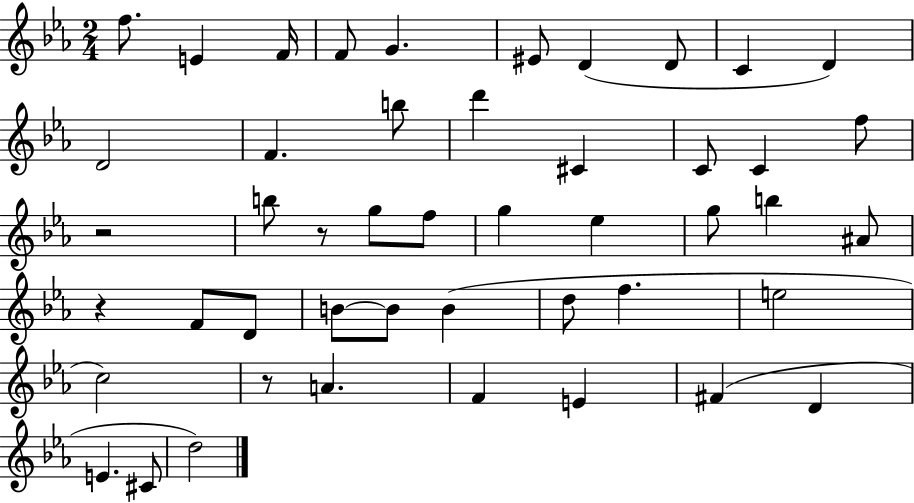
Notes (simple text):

F5/e. E4/q F4/s F4/e G4/q. E#4/e D4/q D4/e C4/q D4/q D4/h F4/q. B5/e D6/q C#4/q C4/e C4/q F5/e R/h B5/e R/e G5/e F5/e G5/q Eb5/q G5/e B5/q A#4/e R/q F4/e D4/e B4/e B4/e B4/q D5/e F5/q. E5/h C5/h R/e A4/q. F4/q E4/q F#4/q D4/q E4/q. C#4/e D5/h